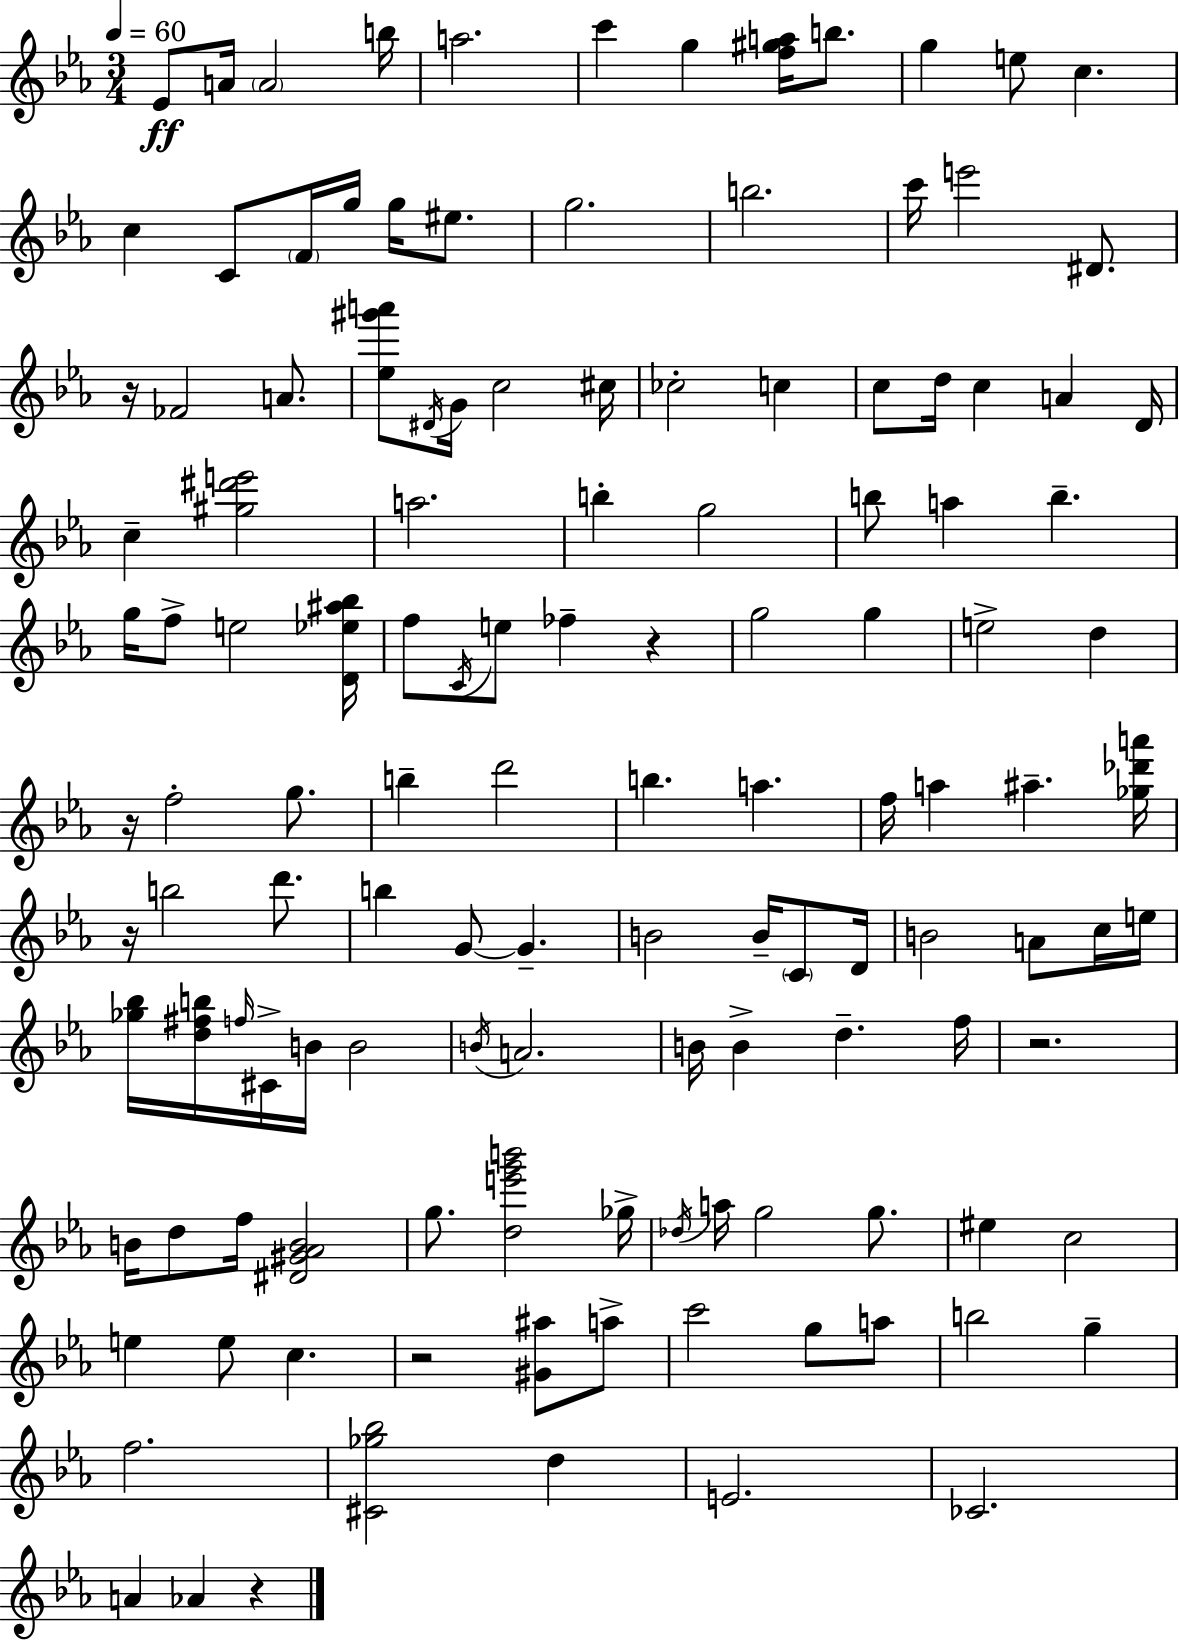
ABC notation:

X:1
T:
M:3/4
L:1/8
Q:1/4=60
K:Eb
!ff!E =A/2 =A4 =b/2 | =a6 | c'2 g2 [f^g=a]/2 =b3/2 | g2 =e c3 |
c2 C F/2 g/2 g/2 ^e3/2 | g6 | =b6 | c'/2 =e'4 ^D3/2 |
z/2 _F4 =A3/2 | [e^g'=a'] {/^D/2} =G/2 c4 ^c/2 | ._c4 =c2 | c d/2 c2 =A2 D/2 |
!tenuto!c2 [^g^d'=e']4 | =a6 | .=b2 g4 | =b =a2 !tenuto!=b3 |
g/2 !accent!f =e4 [D_e^ab]/2 | f {/C/2} =e !tenuto!_f2 z2 | g4 g2 | !accent!=e4 d2 |
z/2 .f4 g3/2 | !tenuto!=b2 d'4 | =b3 =a3 | f/2 =a2 !tenuto!^a3 [_g_d'=a']/2 |
z/2 =b4 d'3/2 | =b2 G- !tenuto!G3 | =B4 !tenuto!=B/2 C D/2 | =B4 =A c/2 =e/2 |
[_gb]/2 [d^f=b]/2 {=f/2} !accent!^C/2 =B/2 =B4 | {/=B/2} =A6 | =B/2 !accent!=B2 !tenuto!d3 f/2 | z6 |
=B/2 d f/2 [^D^GA=B]4 | g3/2 [d=e'g'=b']4 !accent!_g/2 | {/_d/2} =a/2 g4 g3/2 | ^e2 c4 |
=e2 =e c3 | z4 [^G^a] !accent!=a | c'4 g =a | =b4 !tenuto!g2 |
f6 | [^C_gb]4 d2 | =E6 | _C6 |
=A2 _A2 z2 |]